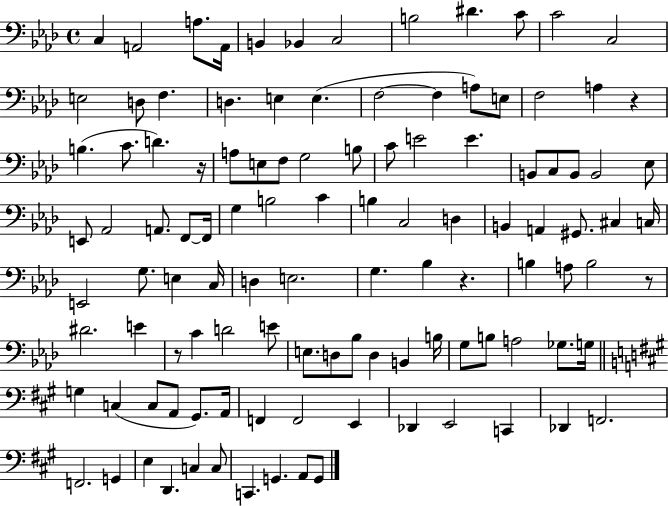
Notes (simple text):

C3/q A2/h A3/e. A2/s B2/q Bb2/q C3/h B3/h D#4/q. C4/e C4/h C3/h E3/h D3/e F3/q. D3/q. E3/q E3/q. F3/h F3/q A3/e E3/e F3/h A3/q R/q B3/q. C4/e. D4/q. R/s A3/e E3/e F3/e G3/h B3/e C4/e E4/h E4/q. B2/e C3/e B2/e B2/h Eb3/e E2/e Ab2/h A2/e. F2/e F2/s G3/q B3/h C4/q B3/q C3/h D3/q B2/q A2/q G#2/e. C#3/q C3/s E2/h G3/e. E3/q C3/s D3/q E3/h. G3/q. Bb3/q R/q. B3/q A3/e B3/h R/e D#4/h. E4/q R/e C4/q D4/h E4/e E3/e. D3/e Bb3/e D3/q B2/q B3/s G3/e B3/e A3/h Gb3/e. G3/s G3/q C3/q C3/e A2/e G#2/e. A2/s F2/q F2/h E2/q Db2/q E2/h C2/q Db2/q F2/h. F2/h. G2/q E3/q D2/q. C3/q C3/e C2/q. G2/q. A2/e G2/e